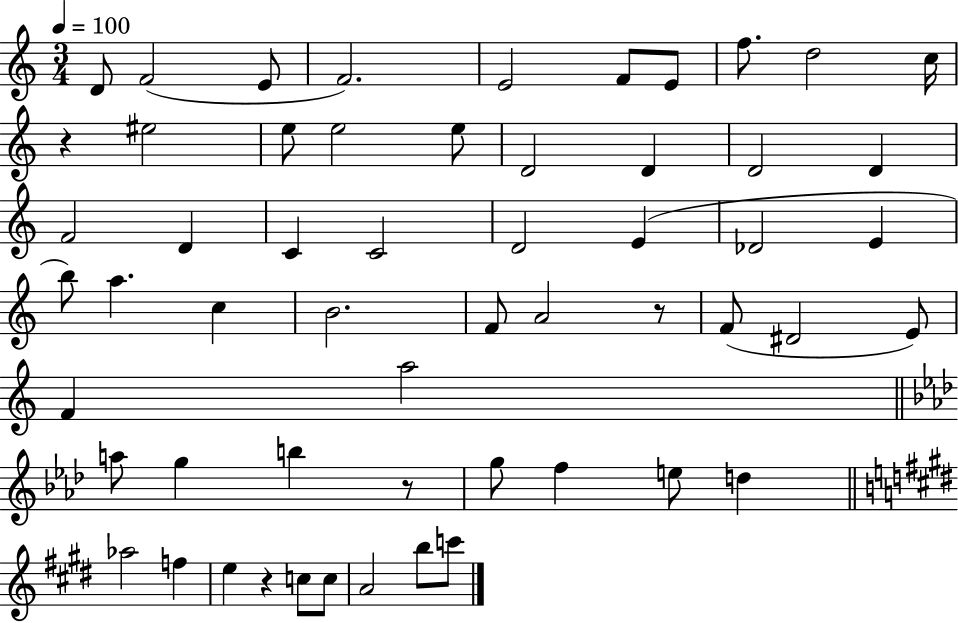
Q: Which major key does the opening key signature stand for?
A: C major